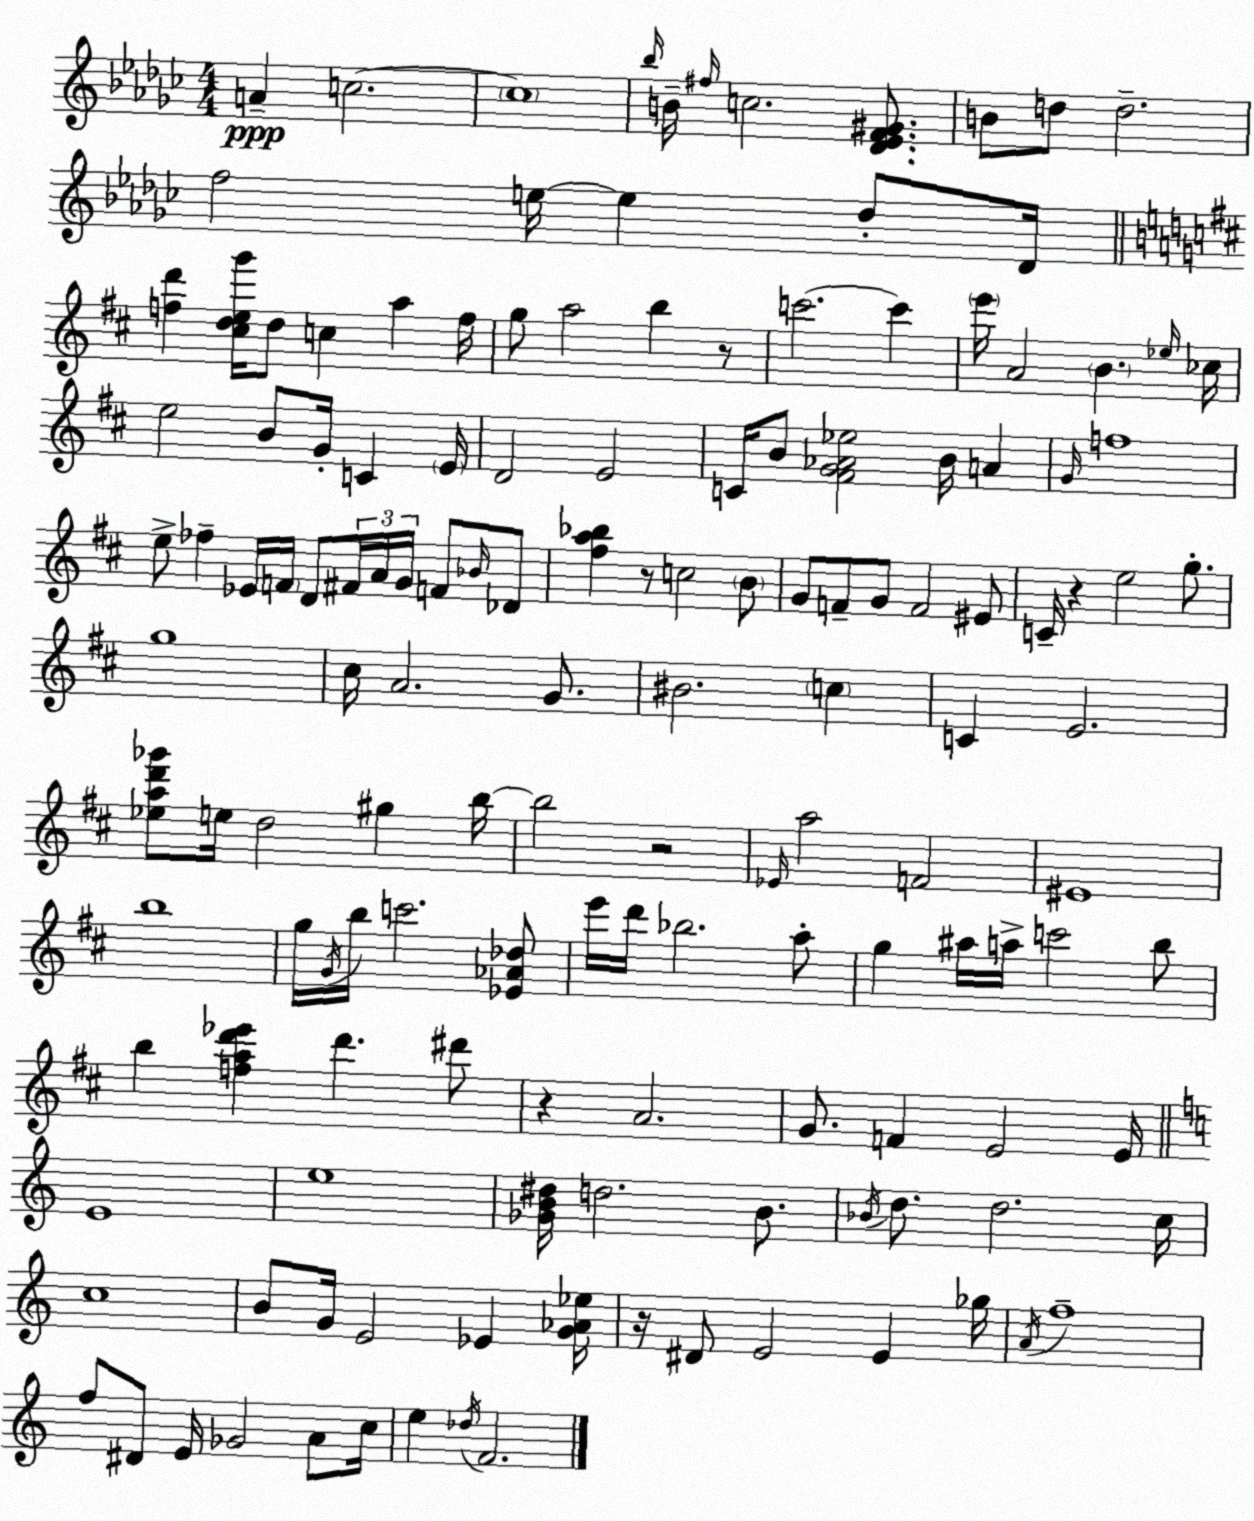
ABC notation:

X:1
T:
M:4/4
L:1/8
K:Ebm
!ppp!!tenuto!=A2 =c6- | =c8 | {b/2} !tenuto!=B/2 {^f/2} =c6 [DE=F^G]3/2 | =B =d !tenuto!=d6 |
f4 =e/2- =e2 .d D/2 ||
K:D
[=fd']2 [cdeg']/2 d =c2 a2 =f/2 | g a4 b2 z | =c'6- =c'2 | e'/2 A4 B3 {_e/2} _c/2 |
e4 B .G/2 =C2 E/2 | D4 E4 | =C/2 B [FG_A_e]4 B/2 =A2 | {G/2} =f8 |
!accent!e !tenuto!_f2 _E/2 =F/2 D (3^F/2 A/2 G/2 =F {_B/2} _D | [fa_b]2 z =c4 =B | G !tenuto!=F G =F4 ^E | !tenuto!=C/2 z2 e4 .g3/2 |
g8 | c/2 A6 G3/2 | ^B6 =c2 | =C2 E6 |
[_ead'_g'] =e/2 d4 ^g2 b/2- | b4 z4 | {_E/2} a4 =F4 | ^E8 |
b8 | g/2 {/G/2} b/2 =c'6 [_E_A_d] | e'/2 d'/2 _b6 .a | g2 ^a/2 !accent!=a/2 =c'4 b |
b2 [=fad'_e']2 d'3 ^d' | z2 A6 | G3/2 =F2 E4 E/2 ||
K:C
E8 | e8 | [_GB^d]/2 =d6 B3/2 | {/_B/2} d3/2 d6 c/2 |
c8 | B G/2 E4 _E2 [G_A_e]/2 | z/2 ^D E4 E2 _g/2 | {/A/2} !tenuto!f8 |
f ^D E/2 _G4 A c/2 | e2 {/_d/2} F6 |]